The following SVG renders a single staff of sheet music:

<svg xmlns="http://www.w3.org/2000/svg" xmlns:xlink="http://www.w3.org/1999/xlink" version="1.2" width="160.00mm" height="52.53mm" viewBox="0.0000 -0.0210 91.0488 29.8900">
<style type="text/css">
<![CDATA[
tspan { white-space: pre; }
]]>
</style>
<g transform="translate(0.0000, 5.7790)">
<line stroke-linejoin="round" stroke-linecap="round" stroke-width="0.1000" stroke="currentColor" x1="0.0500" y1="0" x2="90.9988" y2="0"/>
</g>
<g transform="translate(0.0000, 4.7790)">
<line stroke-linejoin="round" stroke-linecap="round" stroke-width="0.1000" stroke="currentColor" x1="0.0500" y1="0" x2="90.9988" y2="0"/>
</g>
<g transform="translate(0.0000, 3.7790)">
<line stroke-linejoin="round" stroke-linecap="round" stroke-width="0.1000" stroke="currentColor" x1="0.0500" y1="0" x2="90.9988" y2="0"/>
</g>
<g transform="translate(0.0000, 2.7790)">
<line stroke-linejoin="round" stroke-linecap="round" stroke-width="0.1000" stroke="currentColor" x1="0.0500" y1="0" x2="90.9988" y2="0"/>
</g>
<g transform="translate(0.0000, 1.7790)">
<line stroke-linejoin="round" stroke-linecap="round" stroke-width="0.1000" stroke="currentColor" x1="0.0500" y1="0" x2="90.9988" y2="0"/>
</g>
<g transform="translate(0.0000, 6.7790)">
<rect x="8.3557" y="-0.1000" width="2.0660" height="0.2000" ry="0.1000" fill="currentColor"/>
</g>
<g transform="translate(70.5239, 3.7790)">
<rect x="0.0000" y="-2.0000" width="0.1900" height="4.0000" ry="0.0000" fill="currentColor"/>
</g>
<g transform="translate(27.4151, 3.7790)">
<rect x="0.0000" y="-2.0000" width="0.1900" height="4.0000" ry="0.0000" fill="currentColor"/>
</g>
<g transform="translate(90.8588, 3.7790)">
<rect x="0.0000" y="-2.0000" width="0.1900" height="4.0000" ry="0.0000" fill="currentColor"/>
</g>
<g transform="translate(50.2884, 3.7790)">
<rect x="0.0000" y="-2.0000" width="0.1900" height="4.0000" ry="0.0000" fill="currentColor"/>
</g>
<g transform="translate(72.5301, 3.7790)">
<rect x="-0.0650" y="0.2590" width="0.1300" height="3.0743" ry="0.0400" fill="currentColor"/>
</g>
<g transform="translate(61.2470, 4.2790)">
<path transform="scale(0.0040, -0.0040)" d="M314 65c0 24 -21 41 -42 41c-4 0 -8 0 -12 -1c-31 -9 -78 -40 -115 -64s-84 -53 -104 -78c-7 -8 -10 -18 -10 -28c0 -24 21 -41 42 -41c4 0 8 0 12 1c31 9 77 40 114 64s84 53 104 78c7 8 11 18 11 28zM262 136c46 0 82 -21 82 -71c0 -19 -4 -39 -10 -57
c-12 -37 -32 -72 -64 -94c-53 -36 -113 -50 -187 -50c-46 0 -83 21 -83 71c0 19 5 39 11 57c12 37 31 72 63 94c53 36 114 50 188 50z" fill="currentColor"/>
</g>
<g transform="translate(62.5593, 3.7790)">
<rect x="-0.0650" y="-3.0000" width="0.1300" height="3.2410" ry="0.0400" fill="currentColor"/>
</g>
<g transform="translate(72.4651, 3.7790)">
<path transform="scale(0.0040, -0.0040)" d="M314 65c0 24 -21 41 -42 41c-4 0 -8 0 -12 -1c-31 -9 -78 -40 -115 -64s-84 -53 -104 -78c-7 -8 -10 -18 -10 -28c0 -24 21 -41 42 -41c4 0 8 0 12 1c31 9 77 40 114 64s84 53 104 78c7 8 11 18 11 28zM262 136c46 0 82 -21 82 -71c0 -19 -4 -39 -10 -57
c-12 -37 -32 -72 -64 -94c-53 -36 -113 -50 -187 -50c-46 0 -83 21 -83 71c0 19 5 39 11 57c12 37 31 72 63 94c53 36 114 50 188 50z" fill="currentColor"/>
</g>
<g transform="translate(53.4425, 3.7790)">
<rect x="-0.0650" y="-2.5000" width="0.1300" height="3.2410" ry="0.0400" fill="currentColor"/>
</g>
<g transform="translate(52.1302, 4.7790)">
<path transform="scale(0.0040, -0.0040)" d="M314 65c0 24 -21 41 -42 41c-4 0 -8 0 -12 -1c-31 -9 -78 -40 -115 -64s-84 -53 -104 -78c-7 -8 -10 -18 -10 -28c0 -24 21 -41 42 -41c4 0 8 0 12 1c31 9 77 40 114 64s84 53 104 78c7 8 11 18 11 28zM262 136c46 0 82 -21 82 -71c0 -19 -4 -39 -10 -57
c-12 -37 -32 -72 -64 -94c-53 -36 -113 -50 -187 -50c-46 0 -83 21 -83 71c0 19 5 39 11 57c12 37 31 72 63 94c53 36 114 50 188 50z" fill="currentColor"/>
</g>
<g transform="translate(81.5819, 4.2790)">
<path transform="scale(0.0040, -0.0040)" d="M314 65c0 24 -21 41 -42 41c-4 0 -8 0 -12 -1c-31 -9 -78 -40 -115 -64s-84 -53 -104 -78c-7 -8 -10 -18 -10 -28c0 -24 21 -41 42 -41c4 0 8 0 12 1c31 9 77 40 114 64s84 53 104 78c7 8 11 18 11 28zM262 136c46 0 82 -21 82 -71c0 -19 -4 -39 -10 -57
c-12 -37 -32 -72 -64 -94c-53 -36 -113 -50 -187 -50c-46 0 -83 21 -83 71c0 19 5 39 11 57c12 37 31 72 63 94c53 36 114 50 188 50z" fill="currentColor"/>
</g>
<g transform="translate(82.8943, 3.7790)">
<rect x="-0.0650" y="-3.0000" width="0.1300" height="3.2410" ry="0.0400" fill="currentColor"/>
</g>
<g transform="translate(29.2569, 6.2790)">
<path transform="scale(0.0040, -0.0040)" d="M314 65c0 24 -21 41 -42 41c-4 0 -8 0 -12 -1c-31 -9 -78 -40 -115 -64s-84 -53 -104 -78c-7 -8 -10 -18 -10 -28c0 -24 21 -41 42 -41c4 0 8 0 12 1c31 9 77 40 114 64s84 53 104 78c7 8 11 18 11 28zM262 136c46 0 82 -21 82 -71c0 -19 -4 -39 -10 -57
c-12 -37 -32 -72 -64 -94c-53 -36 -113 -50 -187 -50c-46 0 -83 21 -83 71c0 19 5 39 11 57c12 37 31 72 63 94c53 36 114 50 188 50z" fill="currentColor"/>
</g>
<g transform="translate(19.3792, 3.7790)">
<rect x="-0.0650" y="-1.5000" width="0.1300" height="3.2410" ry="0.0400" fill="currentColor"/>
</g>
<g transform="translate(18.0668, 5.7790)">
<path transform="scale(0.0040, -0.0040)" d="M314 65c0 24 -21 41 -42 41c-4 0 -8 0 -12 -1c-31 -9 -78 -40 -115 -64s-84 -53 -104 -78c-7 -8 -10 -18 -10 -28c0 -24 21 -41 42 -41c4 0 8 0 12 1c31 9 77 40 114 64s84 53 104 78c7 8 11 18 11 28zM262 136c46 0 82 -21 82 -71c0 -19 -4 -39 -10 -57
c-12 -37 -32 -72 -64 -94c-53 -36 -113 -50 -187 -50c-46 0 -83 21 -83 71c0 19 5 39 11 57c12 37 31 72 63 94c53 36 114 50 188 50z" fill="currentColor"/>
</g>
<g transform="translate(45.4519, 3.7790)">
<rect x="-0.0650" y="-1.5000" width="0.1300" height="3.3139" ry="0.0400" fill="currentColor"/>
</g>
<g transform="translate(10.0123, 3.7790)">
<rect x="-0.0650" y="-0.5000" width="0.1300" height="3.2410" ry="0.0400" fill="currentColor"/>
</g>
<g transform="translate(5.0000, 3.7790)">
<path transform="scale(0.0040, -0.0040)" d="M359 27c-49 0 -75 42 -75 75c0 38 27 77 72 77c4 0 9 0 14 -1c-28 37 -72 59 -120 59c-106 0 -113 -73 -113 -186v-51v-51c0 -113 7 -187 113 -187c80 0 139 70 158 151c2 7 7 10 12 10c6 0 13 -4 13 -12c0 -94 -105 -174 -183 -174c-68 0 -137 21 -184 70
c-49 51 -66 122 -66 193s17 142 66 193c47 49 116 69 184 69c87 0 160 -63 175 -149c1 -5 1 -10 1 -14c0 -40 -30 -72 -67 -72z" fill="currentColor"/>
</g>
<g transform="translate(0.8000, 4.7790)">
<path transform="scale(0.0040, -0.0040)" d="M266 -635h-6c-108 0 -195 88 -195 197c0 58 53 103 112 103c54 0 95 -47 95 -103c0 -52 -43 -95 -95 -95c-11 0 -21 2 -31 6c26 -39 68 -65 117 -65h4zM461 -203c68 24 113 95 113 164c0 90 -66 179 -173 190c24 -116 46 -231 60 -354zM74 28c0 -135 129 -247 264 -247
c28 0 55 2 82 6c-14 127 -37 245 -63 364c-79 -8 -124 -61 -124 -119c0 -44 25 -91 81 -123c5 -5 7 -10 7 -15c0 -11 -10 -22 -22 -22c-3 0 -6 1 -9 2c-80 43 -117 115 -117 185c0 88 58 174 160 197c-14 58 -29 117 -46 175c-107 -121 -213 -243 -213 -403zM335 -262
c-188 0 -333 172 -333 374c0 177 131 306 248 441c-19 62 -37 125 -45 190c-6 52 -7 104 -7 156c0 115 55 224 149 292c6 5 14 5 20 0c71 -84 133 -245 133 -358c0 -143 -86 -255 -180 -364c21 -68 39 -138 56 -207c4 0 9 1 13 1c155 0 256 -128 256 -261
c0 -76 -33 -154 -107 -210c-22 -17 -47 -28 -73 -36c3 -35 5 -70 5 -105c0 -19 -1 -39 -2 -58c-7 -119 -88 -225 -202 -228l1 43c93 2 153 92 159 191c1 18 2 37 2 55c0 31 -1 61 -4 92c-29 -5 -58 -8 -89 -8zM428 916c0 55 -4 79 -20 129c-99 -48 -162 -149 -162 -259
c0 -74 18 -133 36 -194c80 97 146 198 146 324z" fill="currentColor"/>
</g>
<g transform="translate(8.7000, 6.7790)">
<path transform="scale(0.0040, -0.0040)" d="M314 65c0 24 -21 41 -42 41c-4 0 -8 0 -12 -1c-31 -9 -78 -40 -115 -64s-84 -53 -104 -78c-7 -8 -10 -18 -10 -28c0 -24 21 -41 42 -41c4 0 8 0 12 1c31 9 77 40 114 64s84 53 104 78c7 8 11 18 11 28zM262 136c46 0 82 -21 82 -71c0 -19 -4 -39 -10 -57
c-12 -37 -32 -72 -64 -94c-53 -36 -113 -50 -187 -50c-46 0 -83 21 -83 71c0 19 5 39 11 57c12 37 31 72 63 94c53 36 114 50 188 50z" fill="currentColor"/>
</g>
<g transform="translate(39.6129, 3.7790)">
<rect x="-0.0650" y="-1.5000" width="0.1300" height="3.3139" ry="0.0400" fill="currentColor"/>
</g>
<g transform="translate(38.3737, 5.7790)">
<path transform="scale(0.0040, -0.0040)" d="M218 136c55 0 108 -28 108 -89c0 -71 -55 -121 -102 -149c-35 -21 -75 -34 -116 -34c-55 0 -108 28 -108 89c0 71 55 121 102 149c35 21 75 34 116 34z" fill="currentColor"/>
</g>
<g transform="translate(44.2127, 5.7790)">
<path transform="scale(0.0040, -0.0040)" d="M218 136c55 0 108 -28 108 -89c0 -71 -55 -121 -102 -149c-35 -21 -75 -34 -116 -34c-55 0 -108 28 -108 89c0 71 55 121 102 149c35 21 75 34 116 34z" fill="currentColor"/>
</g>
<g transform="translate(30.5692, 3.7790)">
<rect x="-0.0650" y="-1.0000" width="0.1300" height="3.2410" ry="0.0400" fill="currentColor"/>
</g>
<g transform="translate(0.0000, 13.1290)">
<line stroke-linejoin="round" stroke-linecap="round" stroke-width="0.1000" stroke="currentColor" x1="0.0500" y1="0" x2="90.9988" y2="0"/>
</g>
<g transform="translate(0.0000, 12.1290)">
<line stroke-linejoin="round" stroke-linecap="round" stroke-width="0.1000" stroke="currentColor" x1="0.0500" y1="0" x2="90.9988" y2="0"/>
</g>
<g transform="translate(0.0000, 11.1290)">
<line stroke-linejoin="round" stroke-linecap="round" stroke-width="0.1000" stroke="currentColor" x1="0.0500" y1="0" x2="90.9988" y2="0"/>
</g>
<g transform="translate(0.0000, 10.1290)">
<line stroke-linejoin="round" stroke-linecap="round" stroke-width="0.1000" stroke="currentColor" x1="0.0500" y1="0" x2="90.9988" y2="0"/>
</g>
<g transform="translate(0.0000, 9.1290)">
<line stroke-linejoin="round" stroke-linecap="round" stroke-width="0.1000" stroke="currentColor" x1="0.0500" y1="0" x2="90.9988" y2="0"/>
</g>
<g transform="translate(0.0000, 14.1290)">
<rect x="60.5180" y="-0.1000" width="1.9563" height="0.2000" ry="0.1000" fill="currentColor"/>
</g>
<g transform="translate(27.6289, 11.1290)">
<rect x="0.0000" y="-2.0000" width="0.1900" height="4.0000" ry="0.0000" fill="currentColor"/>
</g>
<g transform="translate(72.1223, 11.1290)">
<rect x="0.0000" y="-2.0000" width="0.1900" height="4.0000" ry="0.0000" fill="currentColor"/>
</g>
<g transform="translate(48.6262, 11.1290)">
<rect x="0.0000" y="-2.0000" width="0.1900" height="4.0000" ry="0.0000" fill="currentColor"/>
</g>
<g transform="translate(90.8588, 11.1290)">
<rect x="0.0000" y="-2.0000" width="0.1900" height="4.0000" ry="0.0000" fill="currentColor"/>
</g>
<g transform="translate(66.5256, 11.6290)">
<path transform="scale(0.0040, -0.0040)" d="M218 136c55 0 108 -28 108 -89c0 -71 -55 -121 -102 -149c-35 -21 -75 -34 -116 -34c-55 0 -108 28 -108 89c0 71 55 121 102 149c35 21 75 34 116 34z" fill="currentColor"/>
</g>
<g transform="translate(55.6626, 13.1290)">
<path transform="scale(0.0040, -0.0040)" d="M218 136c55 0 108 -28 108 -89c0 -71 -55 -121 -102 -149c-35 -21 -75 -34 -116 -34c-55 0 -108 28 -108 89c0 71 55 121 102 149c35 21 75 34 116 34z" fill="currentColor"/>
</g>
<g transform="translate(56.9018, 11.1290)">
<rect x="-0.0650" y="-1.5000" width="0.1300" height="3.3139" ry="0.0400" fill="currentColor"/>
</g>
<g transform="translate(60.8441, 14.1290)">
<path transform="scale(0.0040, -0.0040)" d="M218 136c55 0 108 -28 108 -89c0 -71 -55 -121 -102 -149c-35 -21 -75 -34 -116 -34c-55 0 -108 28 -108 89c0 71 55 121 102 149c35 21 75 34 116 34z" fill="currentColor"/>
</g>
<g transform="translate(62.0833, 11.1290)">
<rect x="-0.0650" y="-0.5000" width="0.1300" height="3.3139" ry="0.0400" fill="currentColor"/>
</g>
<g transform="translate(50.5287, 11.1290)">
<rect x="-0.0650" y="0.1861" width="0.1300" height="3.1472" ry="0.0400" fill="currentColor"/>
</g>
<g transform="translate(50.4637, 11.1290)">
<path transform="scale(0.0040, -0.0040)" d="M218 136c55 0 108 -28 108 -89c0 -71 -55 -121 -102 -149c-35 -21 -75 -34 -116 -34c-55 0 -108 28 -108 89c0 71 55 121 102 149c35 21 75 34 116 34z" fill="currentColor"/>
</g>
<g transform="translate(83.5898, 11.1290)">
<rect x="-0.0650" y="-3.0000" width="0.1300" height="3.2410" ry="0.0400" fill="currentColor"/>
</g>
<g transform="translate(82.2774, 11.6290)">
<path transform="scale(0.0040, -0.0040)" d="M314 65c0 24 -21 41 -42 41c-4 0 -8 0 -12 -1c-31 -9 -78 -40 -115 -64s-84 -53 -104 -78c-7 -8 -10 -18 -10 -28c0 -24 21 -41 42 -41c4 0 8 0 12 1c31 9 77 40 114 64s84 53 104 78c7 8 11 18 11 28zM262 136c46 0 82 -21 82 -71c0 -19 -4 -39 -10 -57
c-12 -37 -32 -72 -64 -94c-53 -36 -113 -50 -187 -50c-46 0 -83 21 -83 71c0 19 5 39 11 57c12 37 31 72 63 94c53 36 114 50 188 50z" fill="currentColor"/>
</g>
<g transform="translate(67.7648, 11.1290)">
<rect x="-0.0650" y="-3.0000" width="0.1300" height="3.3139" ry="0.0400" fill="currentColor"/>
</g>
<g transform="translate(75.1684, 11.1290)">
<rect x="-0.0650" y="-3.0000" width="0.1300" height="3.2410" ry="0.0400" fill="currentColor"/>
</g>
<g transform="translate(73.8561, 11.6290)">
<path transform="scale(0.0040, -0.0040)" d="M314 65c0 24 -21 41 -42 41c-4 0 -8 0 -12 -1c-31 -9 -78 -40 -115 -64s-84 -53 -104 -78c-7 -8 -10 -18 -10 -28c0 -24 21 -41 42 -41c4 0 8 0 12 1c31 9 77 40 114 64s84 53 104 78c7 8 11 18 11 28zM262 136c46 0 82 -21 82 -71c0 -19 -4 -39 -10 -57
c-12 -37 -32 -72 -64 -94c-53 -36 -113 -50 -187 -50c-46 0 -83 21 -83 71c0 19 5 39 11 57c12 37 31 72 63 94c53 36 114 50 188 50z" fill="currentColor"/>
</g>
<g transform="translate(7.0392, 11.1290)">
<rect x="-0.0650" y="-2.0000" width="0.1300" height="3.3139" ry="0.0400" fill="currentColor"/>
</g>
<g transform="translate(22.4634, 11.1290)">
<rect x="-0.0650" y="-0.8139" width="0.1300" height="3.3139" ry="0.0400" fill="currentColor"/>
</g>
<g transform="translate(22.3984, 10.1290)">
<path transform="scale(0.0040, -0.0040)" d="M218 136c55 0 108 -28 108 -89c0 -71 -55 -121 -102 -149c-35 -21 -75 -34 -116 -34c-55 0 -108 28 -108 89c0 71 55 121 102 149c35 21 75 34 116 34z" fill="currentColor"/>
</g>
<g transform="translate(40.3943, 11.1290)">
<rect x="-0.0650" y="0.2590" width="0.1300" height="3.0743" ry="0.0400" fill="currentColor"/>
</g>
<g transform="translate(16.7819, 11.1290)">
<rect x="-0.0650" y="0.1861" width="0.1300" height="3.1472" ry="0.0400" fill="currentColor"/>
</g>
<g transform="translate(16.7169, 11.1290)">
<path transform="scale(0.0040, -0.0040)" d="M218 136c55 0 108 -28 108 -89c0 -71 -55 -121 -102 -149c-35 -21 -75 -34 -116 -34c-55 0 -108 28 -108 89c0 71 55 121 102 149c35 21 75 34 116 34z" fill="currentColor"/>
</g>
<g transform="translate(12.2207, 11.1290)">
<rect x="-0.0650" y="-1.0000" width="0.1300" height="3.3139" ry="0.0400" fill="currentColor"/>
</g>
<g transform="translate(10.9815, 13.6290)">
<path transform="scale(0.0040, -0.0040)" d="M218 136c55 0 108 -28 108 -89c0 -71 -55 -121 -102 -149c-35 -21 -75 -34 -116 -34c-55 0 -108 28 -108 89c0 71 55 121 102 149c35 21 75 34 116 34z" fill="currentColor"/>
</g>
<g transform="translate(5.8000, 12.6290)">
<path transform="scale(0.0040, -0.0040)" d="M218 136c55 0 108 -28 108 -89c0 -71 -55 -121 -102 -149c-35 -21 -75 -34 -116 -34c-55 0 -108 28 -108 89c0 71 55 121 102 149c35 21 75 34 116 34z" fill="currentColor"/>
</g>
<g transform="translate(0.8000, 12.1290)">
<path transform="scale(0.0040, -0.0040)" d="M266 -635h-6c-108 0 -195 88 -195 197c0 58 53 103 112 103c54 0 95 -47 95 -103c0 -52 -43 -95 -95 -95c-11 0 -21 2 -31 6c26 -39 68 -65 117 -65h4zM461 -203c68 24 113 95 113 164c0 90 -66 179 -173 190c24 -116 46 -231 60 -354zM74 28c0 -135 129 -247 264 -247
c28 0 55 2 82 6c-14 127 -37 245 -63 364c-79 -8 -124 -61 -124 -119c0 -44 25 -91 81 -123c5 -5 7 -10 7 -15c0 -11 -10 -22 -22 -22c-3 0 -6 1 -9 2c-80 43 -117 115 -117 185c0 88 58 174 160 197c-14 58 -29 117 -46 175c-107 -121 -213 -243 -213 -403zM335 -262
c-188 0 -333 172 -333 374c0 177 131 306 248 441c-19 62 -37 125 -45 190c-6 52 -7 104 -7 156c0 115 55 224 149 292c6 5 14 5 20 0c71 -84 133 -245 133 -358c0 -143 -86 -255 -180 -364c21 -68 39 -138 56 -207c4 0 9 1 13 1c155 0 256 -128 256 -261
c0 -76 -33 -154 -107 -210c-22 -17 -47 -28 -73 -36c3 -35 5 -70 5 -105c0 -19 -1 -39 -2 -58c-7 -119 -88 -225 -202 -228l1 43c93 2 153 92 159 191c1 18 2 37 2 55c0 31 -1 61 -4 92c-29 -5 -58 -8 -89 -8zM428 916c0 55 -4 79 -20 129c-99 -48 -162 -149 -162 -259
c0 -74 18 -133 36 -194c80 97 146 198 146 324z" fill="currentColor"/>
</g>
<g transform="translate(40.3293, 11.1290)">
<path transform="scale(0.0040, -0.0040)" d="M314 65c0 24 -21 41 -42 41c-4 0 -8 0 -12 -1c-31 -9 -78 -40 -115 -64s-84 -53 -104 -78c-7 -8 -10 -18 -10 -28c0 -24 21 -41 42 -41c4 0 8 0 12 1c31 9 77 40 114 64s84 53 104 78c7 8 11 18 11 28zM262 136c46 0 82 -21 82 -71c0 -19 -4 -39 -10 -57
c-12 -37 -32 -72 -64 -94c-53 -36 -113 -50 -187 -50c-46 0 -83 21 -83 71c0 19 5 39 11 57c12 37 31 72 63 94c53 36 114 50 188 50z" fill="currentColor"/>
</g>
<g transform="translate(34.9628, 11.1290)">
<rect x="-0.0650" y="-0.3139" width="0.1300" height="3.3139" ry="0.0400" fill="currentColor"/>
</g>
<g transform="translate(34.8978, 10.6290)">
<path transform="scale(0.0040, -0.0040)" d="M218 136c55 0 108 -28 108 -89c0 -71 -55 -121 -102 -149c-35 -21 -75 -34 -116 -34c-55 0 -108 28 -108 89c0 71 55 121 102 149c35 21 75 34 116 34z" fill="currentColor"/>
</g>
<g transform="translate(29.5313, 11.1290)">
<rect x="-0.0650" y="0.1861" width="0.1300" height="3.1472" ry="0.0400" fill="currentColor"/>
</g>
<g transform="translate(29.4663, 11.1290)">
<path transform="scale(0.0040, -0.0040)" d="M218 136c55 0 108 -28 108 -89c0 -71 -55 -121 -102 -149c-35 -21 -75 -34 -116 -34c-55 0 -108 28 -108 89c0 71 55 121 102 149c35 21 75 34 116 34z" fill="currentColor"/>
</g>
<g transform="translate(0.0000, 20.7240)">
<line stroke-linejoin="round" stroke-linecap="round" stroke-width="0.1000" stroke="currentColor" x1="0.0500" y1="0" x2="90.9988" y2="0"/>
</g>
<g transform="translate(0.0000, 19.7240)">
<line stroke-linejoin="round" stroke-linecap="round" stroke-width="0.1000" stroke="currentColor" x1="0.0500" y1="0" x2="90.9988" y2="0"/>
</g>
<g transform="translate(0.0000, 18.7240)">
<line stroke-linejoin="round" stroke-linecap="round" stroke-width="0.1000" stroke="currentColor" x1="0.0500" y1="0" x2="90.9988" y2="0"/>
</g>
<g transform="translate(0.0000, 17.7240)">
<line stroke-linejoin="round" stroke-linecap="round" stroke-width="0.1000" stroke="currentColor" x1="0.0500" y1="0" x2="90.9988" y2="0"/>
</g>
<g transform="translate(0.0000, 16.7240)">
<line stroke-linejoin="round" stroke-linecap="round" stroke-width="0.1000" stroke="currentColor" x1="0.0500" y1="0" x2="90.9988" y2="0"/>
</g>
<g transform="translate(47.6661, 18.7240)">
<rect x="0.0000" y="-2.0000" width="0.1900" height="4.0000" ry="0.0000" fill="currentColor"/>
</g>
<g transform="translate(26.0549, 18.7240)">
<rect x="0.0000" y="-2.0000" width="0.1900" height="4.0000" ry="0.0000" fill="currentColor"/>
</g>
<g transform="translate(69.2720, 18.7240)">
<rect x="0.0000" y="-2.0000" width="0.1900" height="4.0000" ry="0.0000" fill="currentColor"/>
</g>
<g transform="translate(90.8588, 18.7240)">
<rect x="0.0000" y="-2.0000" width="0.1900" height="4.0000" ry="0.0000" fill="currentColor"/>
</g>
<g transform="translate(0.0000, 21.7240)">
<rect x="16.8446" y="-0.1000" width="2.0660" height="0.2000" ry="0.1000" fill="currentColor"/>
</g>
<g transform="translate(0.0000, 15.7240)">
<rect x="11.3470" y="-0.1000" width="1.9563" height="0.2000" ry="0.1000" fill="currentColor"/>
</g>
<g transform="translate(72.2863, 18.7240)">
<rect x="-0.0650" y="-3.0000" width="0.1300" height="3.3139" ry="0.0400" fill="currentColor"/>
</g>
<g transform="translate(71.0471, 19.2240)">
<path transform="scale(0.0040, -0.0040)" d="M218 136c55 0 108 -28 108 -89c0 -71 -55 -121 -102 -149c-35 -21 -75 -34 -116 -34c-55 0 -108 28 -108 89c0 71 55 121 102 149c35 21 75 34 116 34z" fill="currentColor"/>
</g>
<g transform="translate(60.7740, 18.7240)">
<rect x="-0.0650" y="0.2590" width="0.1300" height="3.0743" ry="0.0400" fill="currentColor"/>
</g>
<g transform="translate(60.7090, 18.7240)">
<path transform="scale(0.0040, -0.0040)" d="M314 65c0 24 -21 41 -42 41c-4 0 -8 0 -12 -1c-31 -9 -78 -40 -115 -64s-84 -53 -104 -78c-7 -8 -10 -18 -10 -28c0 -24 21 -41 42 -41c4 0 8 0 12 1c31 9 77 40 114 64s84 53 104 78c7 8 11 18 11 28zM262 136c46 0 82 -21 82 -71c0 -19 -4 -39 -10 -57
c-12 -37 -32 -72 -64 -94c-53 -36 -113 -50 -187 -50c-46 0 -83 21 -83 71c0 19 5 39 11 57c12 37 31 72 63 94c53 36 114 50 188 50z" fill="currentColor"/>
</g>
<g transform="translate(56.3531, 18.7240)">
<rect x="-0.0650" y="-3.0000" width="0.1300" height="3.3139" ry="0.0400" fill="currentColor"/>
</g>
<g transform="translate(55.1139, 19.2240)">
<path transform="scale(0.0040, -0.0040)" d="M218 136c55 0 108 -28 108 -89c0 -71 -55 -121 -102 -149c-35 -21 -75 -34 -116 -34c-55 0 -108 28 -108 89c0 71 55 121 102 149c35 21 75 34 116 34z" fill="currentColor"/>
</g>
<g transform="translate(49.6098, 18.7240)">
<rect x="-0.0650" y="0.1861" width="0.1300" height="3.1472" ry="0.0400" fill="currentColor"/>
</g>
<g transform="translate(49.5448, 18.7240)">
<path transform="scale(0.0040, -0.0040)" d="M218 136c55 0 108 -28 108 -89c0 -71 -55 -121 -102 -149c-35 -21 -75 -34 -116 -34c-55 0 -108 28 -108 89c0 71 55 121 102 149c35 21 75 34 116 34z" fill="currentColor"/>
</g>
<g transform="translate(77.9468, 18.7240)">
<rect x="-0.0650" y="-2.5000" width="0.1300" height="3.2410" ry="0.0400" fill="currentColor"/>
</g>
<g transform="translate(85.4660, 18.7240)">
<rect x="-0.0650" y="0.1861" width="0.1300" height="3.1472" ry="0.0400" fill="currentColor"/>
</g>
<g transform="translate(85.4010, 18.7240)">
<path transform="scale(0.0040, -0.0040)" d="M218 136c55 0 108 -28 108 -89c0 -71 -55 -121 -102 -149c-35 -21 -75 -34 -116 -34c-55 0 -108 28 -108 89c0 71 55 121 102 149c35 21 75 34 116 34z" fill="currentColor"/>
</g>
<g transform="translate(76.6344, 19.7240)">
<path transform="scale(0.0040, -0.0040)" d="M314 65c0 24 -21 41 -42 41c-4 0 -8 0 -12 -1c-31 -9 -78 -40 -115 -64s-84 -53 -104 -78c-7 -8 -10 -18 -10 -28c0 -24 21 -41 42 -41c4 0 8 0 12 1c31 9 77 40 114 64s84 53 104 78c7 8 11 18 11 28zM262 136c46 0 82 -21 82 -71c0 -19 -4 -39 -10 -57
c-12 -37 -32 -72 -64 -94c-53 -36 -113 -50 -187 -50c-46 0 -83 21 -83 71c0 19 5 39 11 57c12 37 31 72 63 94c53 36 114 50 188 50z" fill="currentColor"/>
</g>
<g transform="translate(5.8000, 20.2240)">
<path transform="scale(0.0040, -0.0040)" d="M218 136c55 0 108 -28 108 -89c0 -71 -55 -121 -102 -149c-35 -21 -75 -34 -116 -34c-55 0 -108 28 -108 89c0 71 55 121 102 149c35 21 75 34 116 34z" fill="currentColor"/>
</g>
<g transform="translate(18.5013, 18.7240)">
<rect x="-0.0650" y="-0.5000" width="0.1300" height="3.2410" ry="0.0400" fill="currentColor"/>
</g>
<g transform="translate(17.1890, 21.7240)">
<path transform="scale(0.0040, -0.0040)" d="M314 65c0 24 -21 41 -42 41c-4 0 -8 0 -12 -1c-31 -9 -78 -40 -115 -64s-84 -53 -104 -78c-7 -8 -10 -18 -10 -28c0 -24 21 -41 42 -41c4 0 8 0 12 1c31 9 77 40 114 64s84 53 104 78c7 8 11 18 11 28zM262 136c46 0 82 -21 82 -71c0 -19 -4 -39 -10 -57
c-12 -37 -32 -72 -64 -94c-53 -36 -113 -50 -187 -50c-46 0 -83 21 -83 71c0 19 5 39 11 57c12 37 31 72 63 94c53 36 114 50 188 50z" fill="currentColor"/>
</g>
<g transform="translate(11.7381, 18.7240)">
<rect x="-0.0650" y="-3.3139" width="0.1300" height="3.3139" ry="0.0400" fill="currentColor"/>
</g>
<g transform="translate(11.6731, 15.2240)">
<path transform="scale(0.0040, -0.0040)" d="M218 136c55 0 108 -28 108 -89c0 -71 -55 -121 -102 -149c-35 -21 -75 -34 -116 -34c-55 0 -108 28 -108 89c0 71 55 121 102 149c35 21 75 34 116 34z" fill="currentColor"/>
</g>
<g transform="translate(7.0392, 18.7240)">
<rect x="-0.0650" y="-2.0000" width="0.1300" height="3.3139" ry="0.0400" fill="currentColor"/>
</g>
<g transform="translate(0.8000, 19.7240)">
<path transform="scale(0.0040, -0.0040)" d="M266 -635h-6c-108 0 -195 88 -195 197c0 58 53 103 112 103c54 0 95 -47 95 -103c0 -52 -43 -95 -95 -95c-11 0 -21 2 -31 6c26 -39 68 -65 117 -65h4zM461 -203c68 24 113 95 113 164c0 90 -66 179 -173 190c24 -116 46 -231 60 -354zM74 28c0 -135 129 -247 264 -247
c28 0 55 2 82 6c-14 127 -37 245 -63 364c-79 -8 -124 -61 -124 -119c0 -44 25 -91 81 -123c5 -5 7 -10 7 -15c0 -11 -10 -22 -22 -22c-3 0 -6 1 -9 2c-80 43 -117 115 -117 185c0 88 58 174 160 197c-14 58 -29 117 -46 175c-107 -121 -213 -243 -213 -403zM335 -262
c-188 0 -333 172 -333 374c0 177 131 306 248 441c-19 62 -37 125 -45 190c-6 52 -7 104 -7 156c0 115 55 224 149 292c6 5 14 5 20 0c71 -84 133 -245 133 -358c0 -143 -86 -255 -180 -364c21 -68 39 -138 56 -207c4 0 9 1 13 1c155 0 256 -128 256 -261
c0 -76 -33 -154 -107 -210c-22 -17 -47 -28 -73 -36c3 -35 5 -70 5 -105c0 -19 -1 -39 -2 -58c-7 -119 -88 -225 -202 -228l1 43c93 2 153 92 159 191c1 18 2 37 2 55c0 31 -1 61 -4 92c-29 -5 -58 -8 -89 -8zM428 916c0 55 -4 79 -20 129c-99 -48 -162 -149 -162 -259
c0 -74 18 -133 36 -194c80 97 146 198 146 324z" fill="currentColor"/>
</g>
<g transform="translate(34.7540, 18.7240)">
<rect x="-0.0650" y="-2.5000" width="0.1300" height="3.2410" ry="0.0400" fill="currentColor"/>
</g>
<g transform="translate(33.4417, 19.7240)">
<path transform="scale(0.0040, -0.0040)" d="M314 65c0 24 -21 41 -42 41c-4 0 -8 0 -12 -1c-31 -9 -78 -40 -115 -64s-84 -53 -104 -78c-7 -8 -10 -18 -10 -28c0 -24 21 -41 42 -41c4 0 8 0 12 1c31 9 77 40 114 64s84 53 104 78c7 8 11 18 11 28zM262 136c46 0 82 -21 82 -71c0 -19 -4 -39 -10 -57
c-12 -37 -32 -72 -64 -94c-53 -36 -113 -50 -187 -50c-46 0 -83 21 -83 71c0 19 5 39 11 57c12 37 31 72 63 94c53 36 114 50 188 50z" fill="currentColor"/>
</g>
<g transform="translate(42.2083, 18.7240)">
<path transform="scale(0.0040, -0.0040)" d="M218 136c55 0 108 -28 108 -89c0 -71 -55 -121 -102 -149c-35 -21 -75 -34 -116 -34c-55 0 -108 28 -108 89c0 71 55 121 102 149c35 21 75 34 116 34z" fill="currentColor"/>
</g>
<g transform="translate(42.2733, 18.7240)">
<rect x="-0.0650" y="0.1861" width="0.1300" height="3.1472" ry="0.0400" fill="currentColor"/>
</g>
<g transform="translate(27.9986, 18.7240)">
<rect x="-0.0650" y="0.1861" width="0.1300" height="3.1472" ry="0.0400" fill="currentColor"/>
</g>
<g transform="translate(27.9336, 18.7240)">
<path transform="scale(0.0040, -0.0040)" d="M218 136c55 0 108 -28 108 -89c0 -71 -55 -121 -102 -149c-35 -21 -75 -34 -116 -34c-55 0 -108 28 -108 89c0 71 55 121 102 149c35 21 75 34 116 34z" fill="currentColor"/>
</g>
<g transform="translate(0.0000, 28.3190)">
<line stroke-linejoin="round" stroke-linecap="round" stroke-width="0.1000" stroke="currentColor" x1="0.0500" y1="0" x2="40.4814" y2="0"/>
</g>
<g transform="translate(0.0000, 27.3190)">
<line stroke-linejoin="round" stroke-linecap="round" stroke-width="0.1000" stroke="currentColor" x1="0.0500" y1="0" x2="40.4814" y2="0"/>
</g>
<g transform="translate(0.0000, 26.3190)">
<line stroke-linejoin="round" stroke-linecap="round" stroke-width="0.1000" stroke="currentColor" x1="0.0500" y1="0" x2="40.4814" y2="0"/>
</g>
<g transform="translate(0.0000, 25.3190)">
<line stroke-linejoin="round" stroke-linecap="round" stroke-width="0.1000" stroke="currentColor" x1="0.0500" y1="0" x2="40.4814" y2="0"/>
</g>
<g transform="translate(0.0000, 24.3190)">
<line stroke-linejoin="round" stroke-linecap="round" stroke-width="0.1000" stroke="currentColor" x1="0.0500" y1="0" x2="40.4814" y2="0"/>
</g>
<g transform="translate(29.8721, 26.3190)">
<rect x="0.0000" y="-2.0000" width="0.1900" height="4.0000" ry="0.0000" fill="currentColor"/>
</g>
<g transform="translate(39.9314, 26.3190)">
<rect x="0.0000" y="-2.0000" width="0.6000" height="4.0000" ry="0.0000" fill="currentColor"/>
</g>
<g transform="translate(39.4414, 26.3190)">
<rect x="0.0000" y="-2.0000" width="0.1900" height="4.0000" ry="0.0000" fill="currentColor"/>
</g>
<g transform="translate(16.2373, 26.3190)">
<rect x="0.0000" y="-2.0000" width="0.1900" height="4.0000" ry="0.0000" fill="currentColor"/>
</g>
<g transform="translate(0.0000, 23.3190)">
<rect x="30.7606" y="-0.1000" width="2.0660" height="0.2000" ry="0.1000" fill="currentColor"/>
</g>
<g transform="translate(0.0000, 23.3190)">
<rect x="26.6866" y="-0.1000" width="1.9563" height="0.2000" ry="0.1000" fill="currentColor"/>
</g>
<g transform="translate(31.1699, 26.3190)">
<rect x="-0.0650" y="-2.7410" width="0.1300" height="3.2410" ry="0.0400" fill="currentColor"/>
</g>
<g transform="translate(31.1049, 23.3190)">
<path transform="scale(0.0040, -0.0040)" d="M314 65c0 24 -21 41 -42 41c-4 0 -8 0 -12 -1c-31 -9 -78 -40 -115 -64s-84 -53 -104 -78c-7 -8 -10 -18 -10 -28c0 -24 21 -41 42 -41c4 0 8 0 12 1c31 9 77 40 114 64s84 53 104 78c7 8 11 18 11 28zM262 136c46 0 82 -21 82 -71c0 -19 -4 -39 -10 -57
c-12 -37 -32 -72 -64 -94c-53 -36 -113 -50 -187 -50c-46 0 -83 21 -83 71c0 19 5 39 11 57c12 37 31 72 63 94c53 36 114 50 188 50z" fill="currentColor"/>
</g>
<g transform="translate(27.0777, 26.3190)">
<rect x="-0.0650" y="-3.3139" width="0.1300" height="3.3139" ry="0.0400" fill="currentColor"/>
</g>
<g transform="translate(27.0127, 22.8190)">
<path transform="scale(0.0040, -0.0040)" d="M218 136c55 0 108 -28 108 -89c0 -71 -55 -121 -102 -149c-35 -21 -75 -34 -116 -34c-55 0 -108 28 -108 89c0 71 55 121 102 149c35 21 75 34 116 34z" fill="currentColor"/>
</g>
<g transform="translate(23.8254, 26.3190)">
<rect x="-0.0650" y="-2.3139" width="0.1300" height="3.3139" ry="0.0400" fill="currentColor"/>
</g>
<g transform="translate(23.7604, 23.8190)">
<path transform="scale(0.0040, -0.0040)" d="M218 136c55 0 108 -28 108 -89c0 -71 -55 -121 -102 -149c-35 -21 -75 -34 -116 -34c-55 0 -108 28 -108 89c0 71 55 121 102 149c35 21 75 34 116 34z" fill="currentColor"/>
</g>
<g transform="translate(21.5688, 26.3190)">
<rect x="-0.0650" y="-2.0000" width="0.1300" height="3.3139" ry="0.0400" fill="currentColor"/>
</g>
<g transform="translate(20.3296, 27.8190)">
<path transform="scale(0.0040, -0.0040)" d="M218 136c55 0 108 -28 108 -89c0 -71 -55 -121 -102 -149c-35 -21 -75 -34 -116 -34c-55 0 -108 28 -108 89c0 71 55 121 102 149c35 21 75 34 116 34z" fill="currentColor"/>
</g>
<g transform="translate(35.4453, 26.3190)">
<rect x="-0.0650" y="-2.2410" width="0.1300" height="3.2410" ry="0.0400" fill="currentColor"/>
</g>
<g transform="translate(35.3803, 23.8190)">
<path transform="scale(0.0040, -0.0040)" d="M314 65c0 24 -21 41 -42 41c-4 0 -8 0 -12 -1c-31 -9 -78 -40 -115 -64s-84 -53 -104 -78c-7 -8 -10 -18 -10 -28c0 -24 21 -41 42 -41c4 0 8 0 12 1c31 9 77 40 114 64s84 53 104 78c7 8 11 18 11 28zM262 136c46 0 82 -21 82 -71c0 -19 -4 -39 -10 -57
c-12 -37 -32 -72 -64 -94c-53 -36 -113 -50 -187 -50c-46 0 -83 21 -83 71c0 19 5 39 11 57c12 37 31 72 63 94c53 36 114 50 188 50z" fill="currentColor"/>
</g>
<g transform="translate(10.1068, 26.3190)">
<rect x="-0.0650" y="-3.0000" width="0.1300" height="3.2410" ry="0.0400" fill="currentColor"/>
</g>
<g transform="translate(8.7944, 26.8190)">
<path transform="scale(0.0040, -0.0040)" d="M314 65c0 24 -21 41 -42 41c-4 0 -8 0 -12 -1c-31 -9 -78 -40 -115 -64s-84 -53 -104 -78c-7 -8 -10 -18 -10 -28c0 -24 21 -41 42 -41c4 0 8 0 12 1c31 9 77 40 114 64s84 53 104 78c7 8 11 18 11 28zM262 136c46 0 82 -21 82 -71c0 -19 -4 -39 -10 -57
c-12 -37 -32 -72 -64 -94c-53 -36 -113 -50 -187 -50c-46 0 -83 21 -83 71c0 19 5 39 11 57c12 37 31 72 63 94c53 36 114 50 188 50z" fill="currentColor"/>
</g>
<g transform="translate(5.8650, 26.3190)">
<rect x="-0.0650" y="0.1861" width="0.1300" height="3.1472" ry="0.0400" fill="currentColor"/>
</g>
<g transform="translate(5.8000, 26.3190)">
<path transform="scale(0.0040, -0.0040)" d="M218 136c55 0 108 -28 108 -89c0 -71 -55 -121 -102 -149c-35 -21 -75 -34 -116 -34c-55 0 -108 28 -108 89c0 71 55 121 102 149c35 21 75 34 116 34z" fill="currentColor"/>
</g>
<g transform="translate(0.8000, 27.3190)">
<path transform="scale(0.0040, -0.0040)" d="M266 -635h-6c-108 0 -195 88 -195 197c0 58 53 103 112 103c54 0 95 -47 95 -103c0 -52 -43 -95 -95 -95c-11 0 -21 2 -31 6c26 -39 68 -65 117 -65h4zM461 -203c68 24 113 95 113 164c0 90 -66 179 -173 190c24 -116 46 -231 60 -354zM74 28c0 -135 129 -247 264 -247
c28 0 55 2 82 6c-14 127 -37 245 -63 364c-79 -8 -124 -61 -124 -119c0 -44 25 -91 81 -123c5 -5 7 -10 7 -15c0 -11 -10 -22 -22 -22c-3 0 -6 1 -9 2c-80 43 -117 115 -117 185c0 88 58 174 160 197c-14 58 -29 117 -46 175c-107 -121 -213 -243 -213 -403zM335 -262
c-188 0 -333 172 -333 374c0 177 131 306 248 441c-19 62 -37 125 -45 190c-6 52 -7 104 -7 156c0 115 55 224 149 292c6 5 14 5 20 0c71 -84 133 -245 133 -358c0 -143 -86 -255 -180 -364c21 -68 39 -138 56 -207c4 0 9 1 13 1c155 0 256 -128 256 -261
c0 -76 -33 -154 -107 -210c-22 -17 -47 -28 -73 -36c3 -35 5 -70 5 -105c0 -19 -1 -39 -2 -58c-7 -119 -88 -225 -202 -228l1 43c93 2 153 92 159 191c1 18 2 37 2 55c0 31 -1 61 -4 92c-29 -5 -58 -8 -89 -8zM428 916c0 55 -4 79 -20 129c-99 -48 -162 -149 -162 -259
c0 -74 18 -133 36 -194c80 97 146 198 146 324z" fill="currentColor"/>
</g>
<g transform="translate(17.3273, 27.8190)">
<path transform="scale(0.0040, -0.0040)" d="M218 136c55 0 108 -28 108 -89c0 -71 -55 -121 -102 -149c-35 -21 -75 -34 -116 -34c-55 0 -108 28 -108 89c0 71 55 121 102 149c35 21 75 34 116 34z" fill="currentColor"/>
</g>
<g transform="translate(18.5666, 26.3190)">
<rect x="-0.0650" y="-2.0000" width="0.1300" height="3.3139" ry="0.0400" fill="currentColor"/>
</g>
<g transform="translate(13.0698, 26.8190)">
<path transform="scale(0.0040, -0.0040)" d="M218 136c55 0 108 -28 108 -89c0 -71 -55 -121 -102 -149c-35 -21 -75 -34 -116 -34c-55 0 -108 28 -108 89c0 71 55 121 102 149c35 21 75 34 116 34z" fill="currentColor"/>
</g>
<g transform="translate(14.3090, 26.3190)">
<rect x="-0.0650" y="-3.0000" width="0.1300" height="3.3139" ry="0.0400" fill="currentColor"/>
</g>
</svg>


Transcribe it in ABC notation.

X:1
T:
M:C
L:1/8
K:C
C4 E4 | D4 E2 E2 | G4 A4 | B4 A4 |
F2 D2 B2 d2 | B2 c2 B4 | B2 E2 C2 A2 | A4 A4 |
F2 b2 C4 | B2 G4 B2 | B2 A2 B4 | A2 G4 B2 |
B2 A4 A2 | F2 F2 g2 b2 | a4 g4 |]